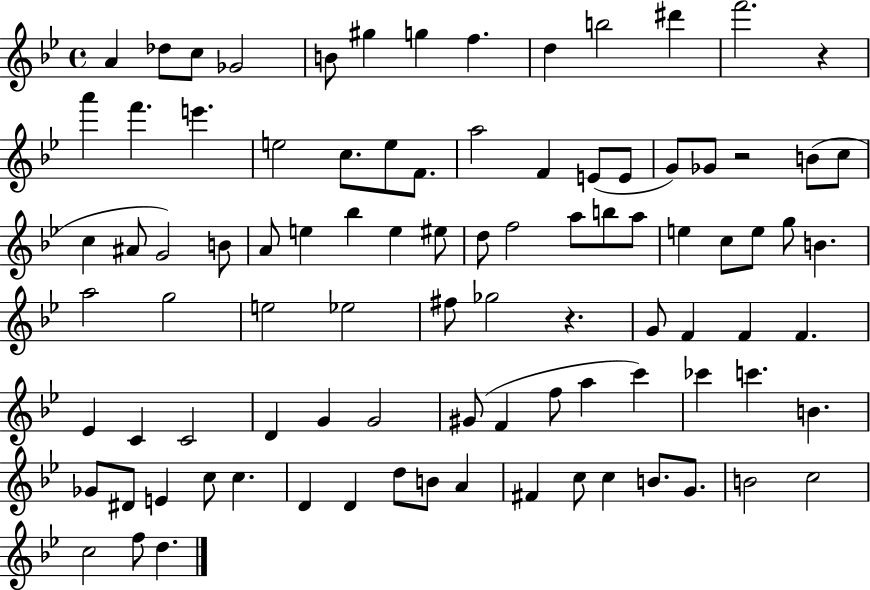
X:1
T:
M:C
L:1/8
K:Bb
A2 _d c _G4 | =B ^g2 =g2 f3 | d2 =b4 ^d'2 | f'6 z2 |
a'2 f'3 =e'3 | =e4 c3/2 =e F3/2 | a4 F2 (=E =E | G) _G z4 (=B c |
c2 ^A G4) =B | A =e2 b2 =e2 ^e | d f4 a =b a | =e2 c =e g =B3 |
a4 g4 | =e4 _e4 | ^f _g4 z3 | G F2 F2 F3 |
E2 C2 C4 | D2 G2 G4 | (^G F2 f a2 c'2) | _c'2 =c'3 =B3 |
_G ^D =E2 c c3 | D2 D2 d =B A2 | ^F2 c c2 =B3/2 G3/2 | =B4 c4 |
c4 f d3 |]